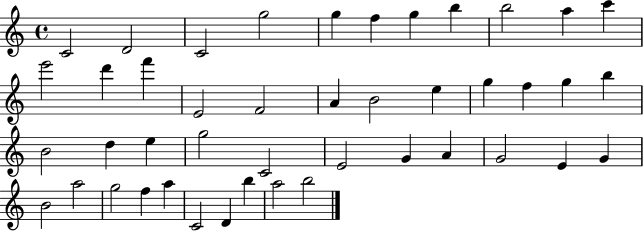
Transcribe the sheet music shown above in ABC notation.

X:1
T:
M:C
L:1/8
K:C
C4 D4 | C4 g4 | g2 f2 g2 b2 | b4 a2 c'2 |
e'4 d'2 f'2 | E4 F4 | A2 B4 e2 | g2 f2 g2 b2 |
B4 d2 e2 | g4 C4 | E4 G2 A2 | G4 E2 G2 |
B4 a4 | g4 f2 a2 | C4 D2 b2 | a4 b4 |]